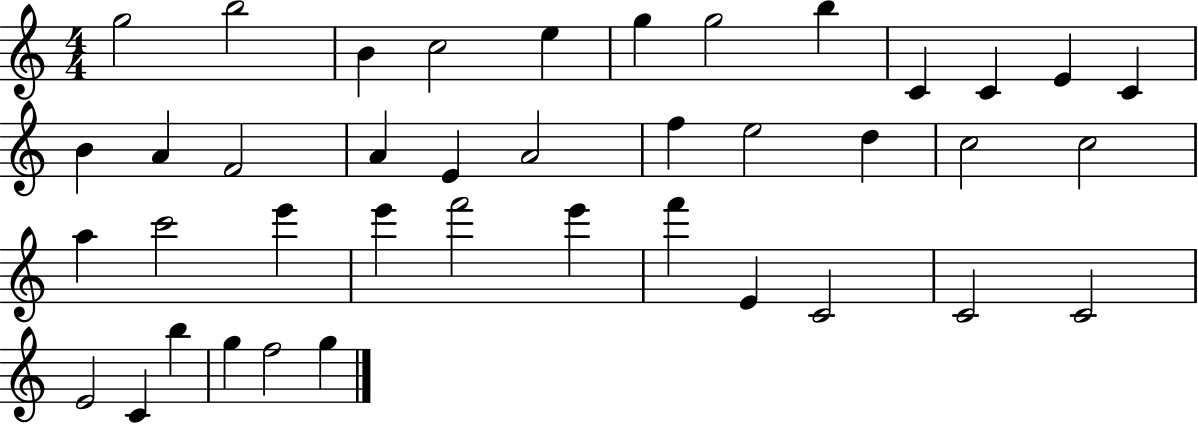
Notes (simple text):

G5/h B5/h B4/q C5/h E5/q G5/q G5/h B5/q C4/q C4/q E4/q C4/q B4/q A4/q F4/h A4/q E4/q A4/h F5/q E5/h D5/q C5/h C5/h A5/q C6/h E6/q E6/q F6/h E6/q F6/q E4/q C4/h C4/h C4/h E4/h C4/q B5/q G5/q F5/h G5/q